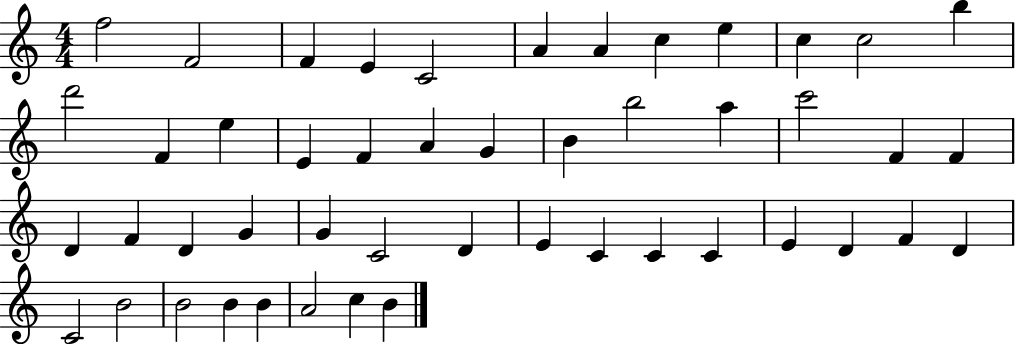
{
  \clef treble
  \numericTimeSignature
  \time 4/4
  \key c \major
  f''2 f'2 | f'4 e'4 c'2 | a'4 a'4 c''4 e''4 | c''4 c''2 b''4 | \break d'''2 f'4 e''4 | e'4 f'4 a'4 g'4 | b'4 b''2 a''4 | c'''2 f'4 f'4 | \break d'4 f'4 d'4 g'4 | g'4 c'2 d'4 | e'4 c'4 c'4 c'4 | e'4 d'4 f'4 d'4 | \break c'2 b'2 | b'2 b'4 b'4 | a'2 c''4 b'4 | \bar "|."
}